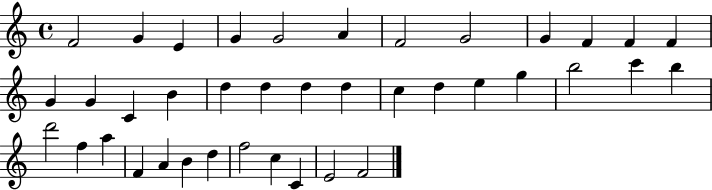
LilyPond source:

{
  \clef treble
  \time 4/4
  \defaultTimeSignature
  \key c \major
  f'2 g'4 e'4 | g'4 g'2 a'4 | f'2 g'2 | g'4 f'4 f'4 f'4 | \break g'4 g'4 c'4 b'4 | d''4 d''4 d''4 d''4 | c''4 d''4 e''4 g''4 | b''2 c'''4 b''4 | \break d'''2 f''4 a''4 | f'4 a'4 b'4 d''4 | f''2 c''4 c'4 | e'2 f'2 | \break \bar "|."
}